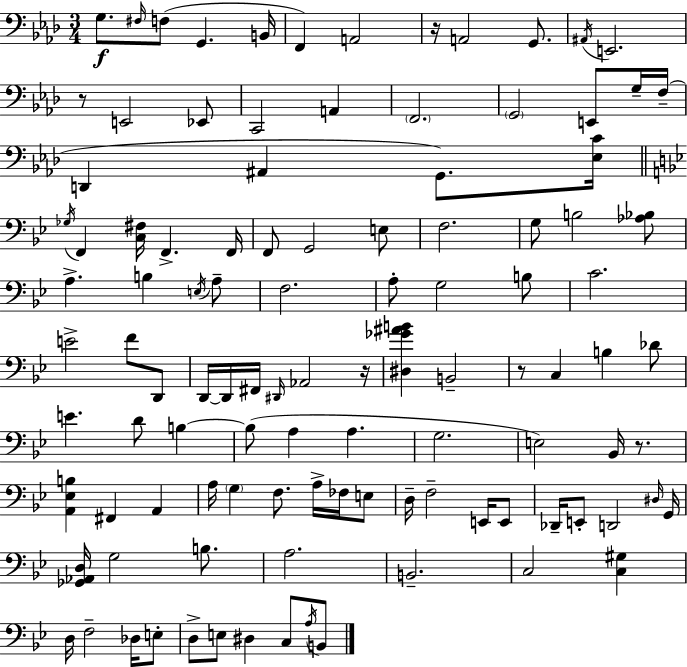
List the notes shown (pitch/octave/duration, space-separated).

G3/e. {F#3/s} F3/e G2/q. B2/s F2/q A2/h R/s A2/h G2/e. {A#2/s} E2/h. R/e E2/h Eb2/e C2/h A2/q F2/h. G2/h E2/e G3/s F3/s D2/q A#2/q G2/e. [Eb3,C4]/s {Gb3/s} F2/q [C3,F#3]/s F2/q. F2/s F2/e G2/h E3/e F3/h. G3/e B3/h [Ab3,Bb3]/e A3/q. B3/q {E3/s} A3/e F3/h. A3/e G3/h B3/e C4/h. E4/h F4/e D2/e D2/s D2/s F#2/s {D#2/s} Ab2/h R/s [D#3,Gb4,A#4,B4]/q B2/h R/e C3/q B3/q Db4/e E4/q. D4/e B3/q B3/e A3/q A3/q. G3/h. E3/h Bb2/s R/e. [A2,Eb3,B3]/q F#2/q A2/q A3/s G3/q F3/e. A3/s Fb3/s E3/e D3/s F3/h E2/s E2/e Db2/s E2/e D2/h {D#3/s} G2/s [Gb2,Ab2,D3]/s G3/h B3/e. A3/h. B2/h. C3/h [C3,G#3]/q D3/s F3/h Db3/s E3/e D3/e E3/e D#3/q C3/e {A3/s} B2/e